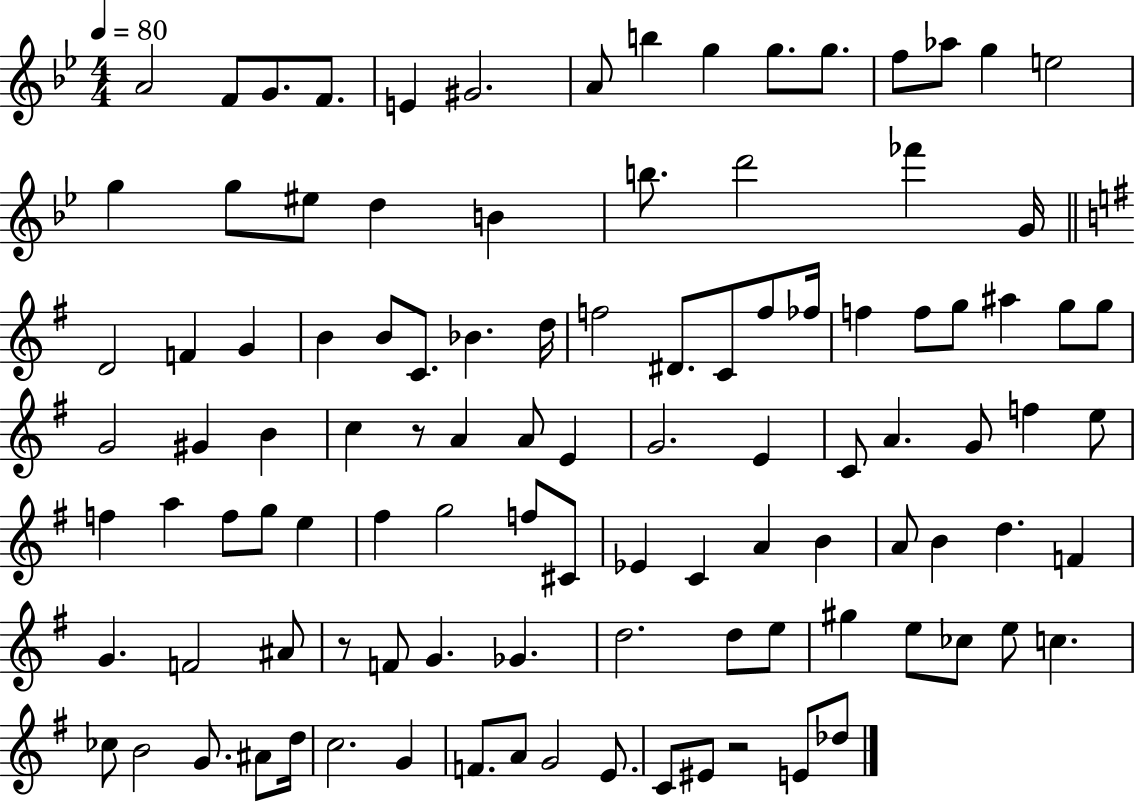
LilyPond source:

{
  \clef treble
  \numericTimeSignature
  \time 4/4
  \key bes \major
  \tempo 4 = 80
  a'2 f'8 g'8. f'8. | e'4 gis'2. | a'8 b''4 g''4 g''8. g''8. | f''8 aes''8 g''4 e''2 | \break g''4 g''8 eis''8 d''4 b'4 | b''8. d'''2 fes'''4 g'16 | \bar "||" \break \key g \major d'2 f'4 g'4 | b'4 b'8 c'8. bes'4. d''16 | f''2 dis'8. c'8 f''8 fes''16 | f''4 f''8 g''8 ais''4 g''8 g''8 | \break g'2 gis'4 b'4 | c''4 r8 a'4 a'8 e'4 | g'2. e'4 | c'8 a'4. g'8 f''4 e''8 | \break f''4 a''4 f''8 g''8 e''4 | fis''4 g''2 f''8 cis'8 | ees'4 c'4 a'4 b'4 | a'8 b'4 d''4. f'4 | \break g'4. f'2 ais'8 | r8 f'8 g'4. ges'4. | d''2. d''8 e''8 | gis''4 e''8 ces''8 e''8 c''4. | \break ces''8 b'2 g'8. ais'8 d''16 | c''2. g'4 | f'8. a'8 g'2 e'8. | c'8 eis'8 r2 e'8 des''8 | \break \bar "|."
}